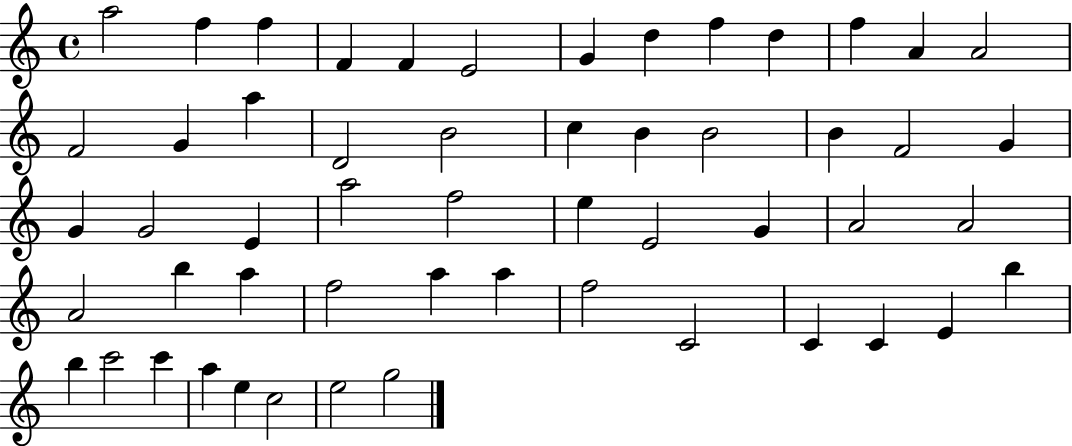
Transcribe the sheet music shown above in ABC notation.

X:1
T:
M:C
L:1/8
K:C
a4 f2 f2 | F2 F2 E4 | G2 d2 f2 d2 | f2 A2 A4 |
F4 G2 a2 | D4 B4 | c2 B2 B4 | B2 F4 G2 |
G2 G4 E2 | a4 f4 | e2 E4 G2 | A4 A4 |
A4 b2 a2 | f4 a2 a2 | f4 C4 | C2 C2 E2 b2 |
b2 c'4 c'2 | a2 e2 c4 | e4 g4 |]